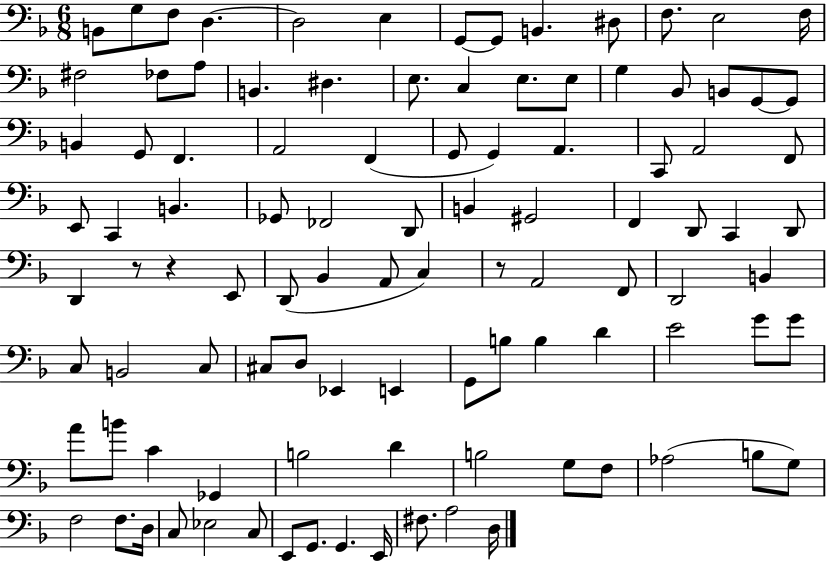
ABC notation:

X:1
T:
M:6/8
L:1/8
K:F clef=bass
=B,, G, F, D,3- | D,4 E,2 | G,,- G,, =B,,3 ^D, | F,3/2 E,4 F,/2 |
^F,4 _F, A, | =B,,3 ^D,3 | E,3/2 C,2 E,3/2 E, | G,2 B,, =B,, G,,- G,, |
=B,,2 G,, F,,3 | A,,4 (F,,2 | G,, G,,2) A,,3 | C,, A,,4 F,, |
E,, C,,2 =B,,3 | _G,, _F,,4 D,, | =B,,2 ^G,,4 | F,,2 D,, C,,2 D,, |
D,,2 z z2 E,, | (D,, B,,2 A,, C,2) | z A,,4 F,, | D,,4 =B,,2 |
C, =B,,4 C, | ^C, D, _E,,2 =E,,2 | G,, =B, =B,2 D2 | E4 G G |
A =B C2 _G,,2 | =B,4 D2 | =B,4 G, F, | (_A,4 =B, G,) |
F,4 F,3/2 D,/2 | C, _E,4 C, | E,, G,,3/2 G,,3 E,,/2 | ^F,3/2 A,4 D,/2 |]